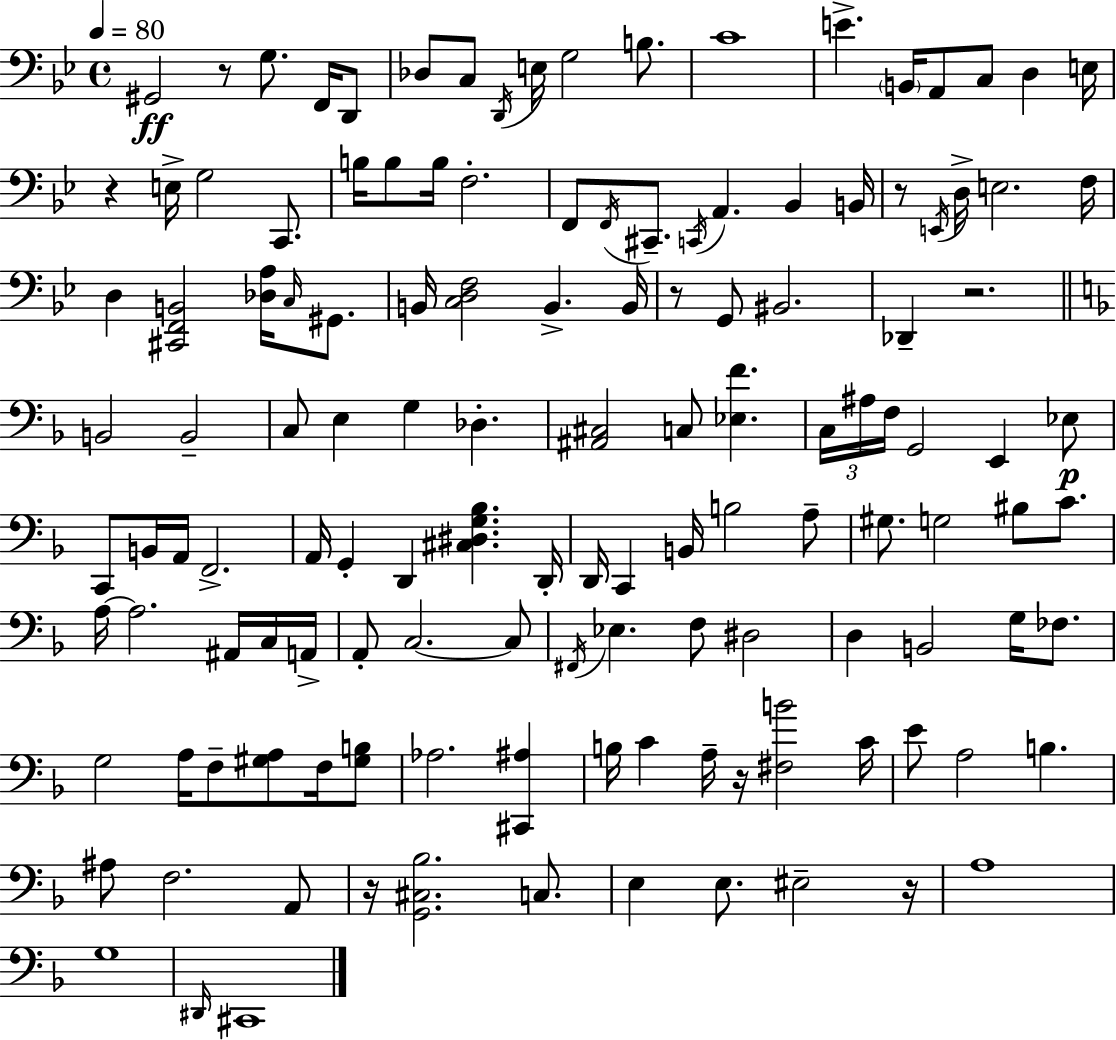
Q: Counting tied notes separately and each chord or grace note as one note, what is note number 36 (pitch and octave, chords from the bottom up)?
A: D3